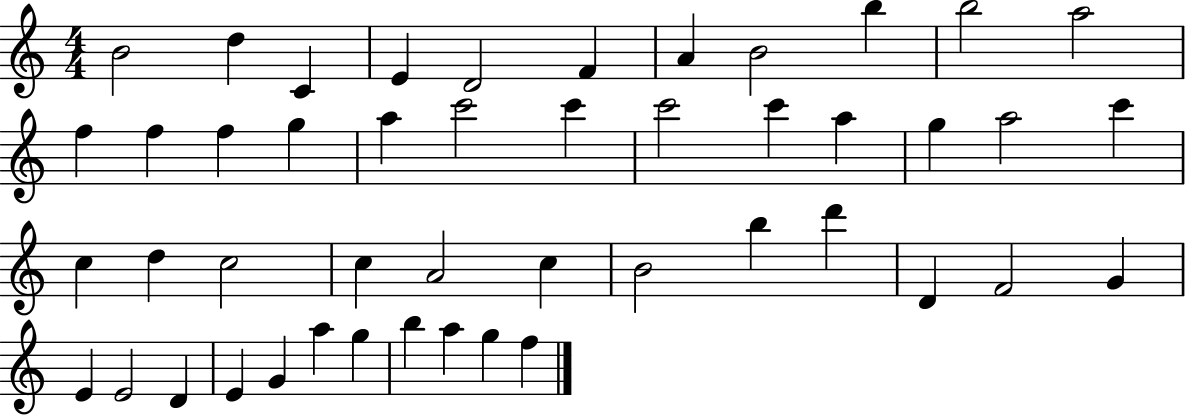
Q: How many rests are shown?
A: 0